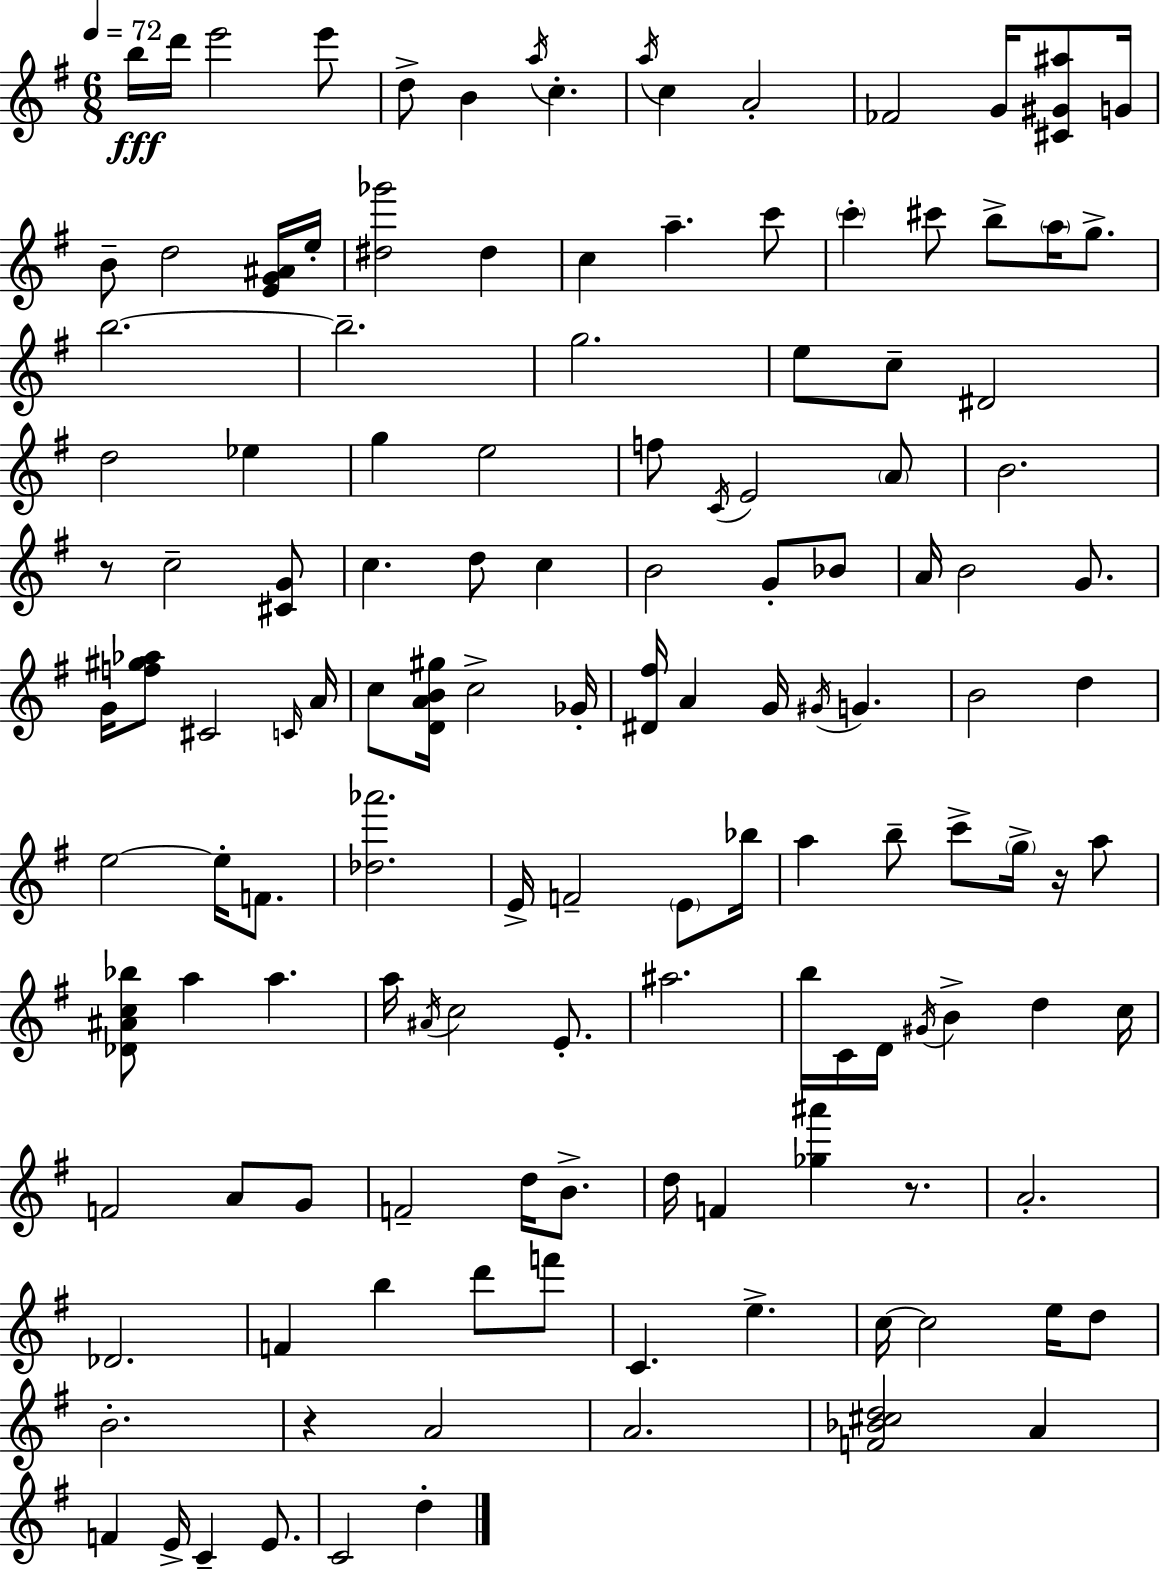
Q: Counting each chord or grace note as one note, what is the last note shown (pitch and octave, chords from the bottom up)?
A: D5